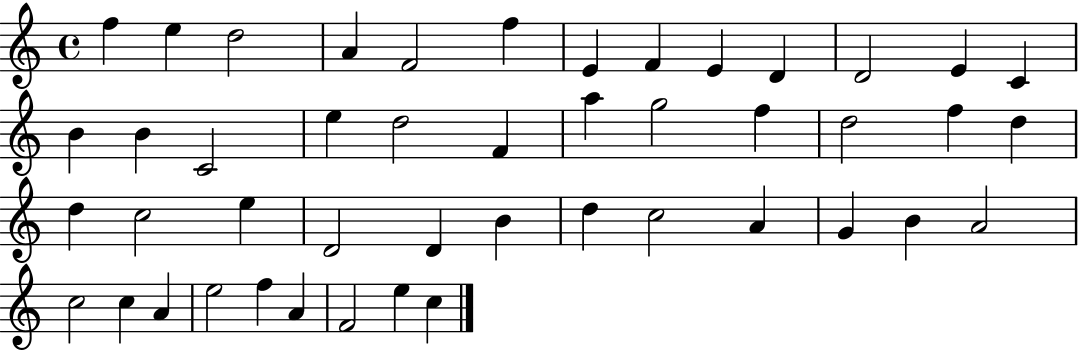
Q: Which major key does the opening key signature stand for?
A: C major